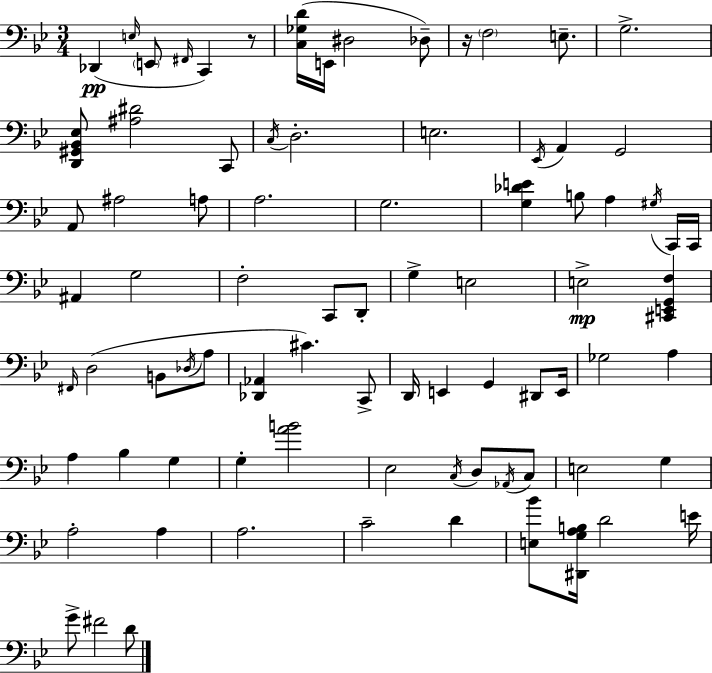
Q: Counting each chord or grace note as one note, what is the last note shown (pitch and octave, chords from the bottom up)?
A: D4